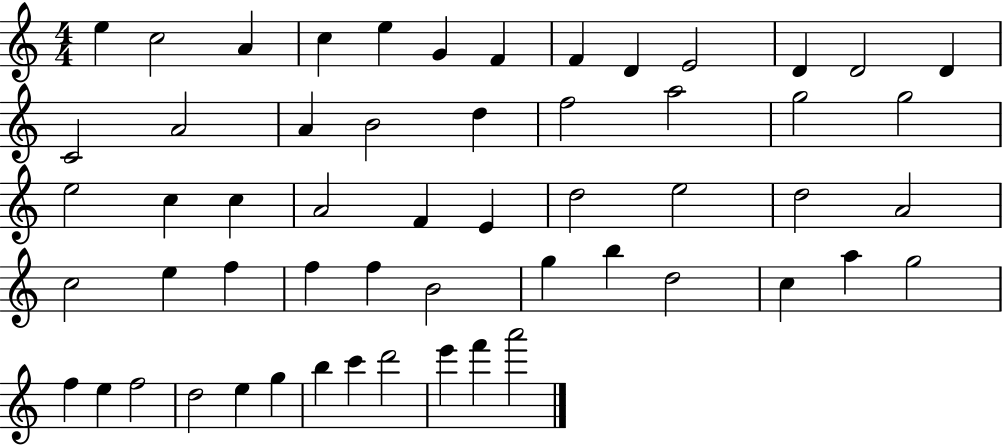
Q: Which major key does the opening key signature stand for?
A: C major